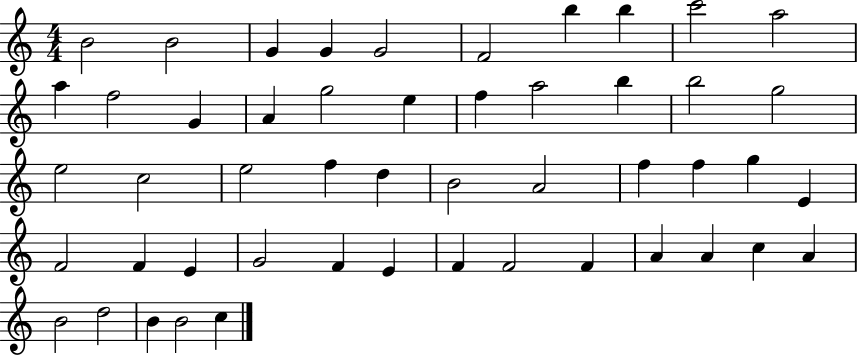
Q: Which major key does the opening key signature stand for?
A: C major